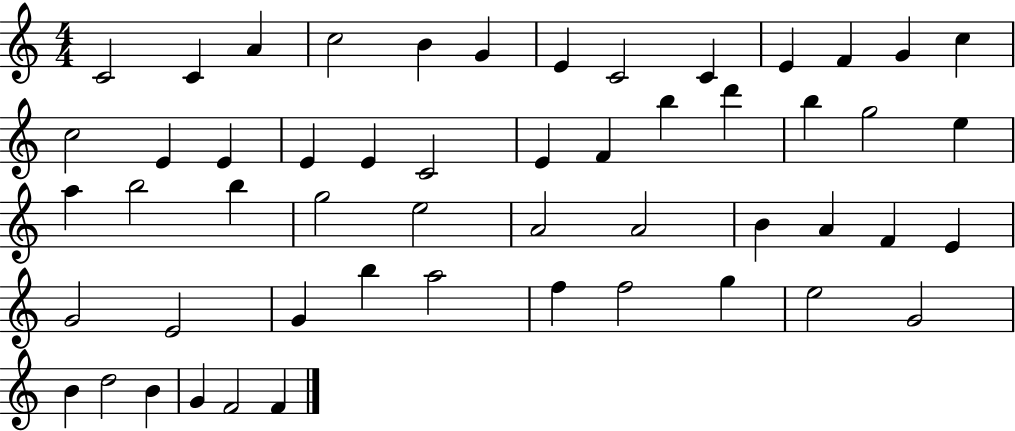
{
  \clef treble
  \numericTimeSignature
  \time 4/4
  \key c \major
  c'2 c'4 a'4 | c''2 b'4 g'4 | e'4 c'2 c'4 | e'4 f'4 g'4 c''4 | \break c''2 e'4 e'4 | e'4 e'4 c'2 | e'4 f'4 b''4 d'''4 | b''4 g''2 e''4 | \break a''4 b''2 b''4 | g''2 e''2 | a'2 a'2 | b'4 a'4 f'4 e'4 | \break g'2 e'2 | g'4 b''4 a''2 | f''4 f''2 g''4 | e''2 g'2 | \break b'4 d''2 b'4 | g'4 f'2 f'4 | \bar "|."
}